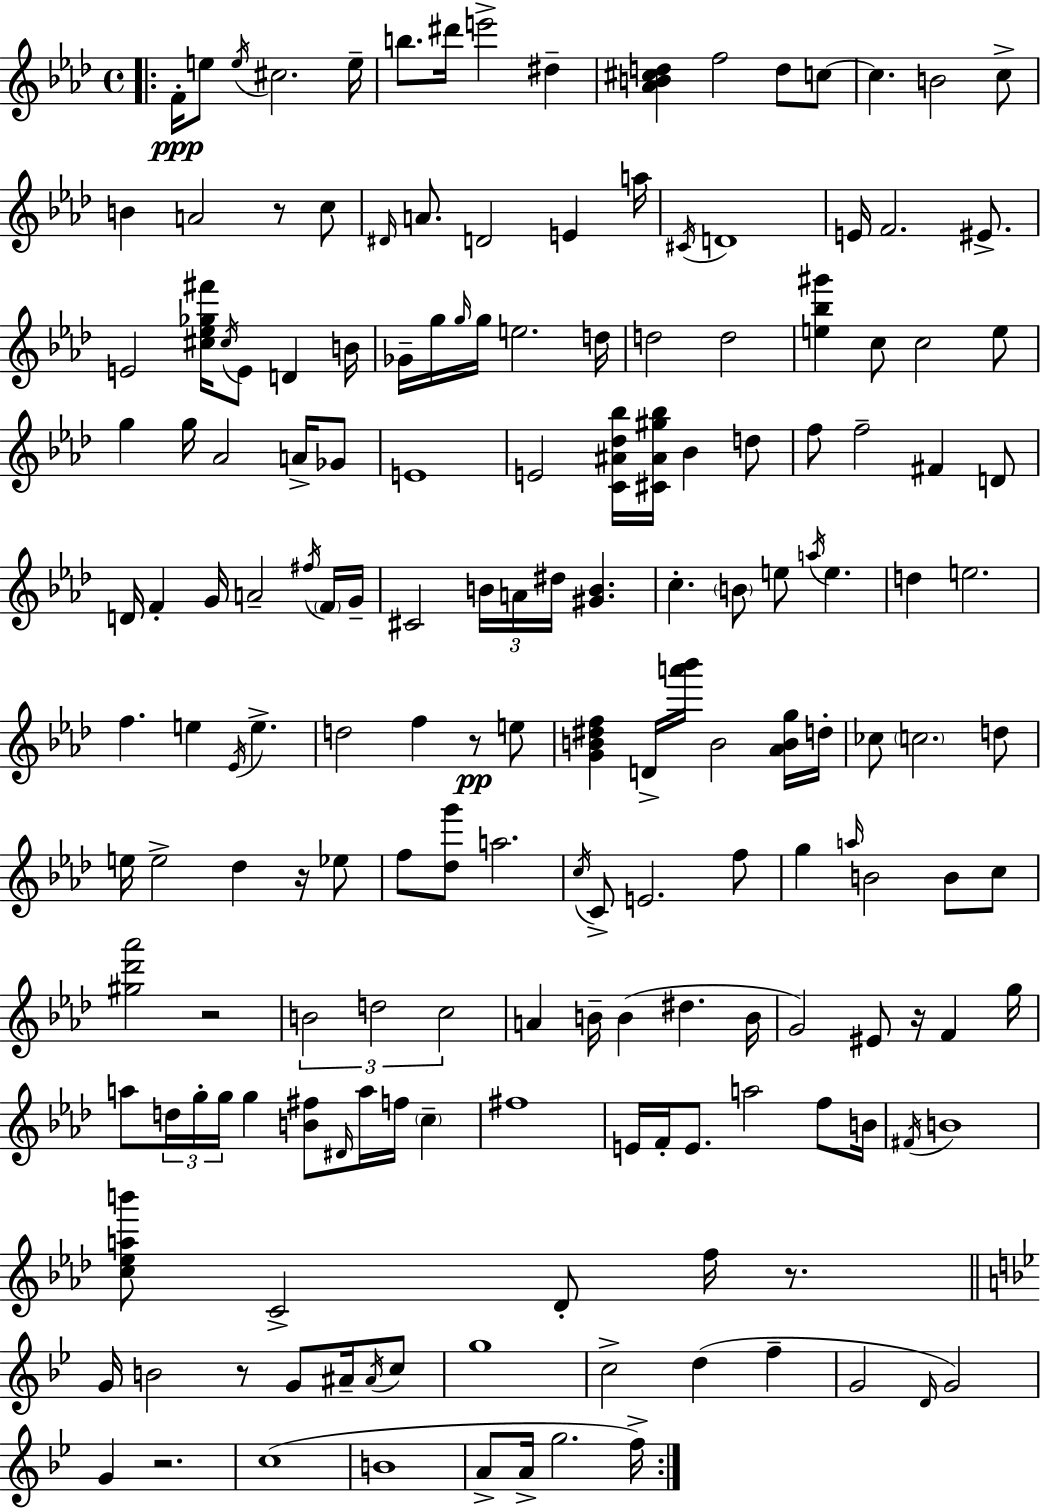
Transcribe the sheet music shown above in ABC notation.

X:1
T:
M:C
L:1/8
K:Ab
|: !ppp!.F/2 =e {/=e/2} ^c6 !tenuto!=e/2 | =b3/2 ^d'/2 !accent!=e'4 !tenuto!^d2 | [A=B^c=d]2 f4 =d =c- | c3 =B4 !accent!c |
=B2 =A4 z c | {^D/2} =A3/2 =D4 =E2 =a/2 | {/^C/2} =D8 | =E/2 F6 !accent!^E3/2 |
=E4 [^c_e_g^f']/2 {/^c/2} =E =D2 =B/2 | !tenuto!_G/2 =g/2 {=g/2} =g/2 =e6 =d/2 | =d4 =d4 | [=eb^g']2 c c4 =e |
g2 g/2 A4 !accent!=A/2 _G | =E8 | =E4 [C^Adb]/2 [^C^A^gb]/2 B2 =d | f !tenuto!f4 ^F2 =D |
=D/2 .F2 G/2 !tenuto!=A4 {/^f/2} =F/2 !tenuto!G/2 | ^C4 (3=B/2 =A/2 ^d/2 [^G=B]3 | .c3 =B =e {/=a/2} =e3 | =d2 =e6 |
f3 =e2 {/_E/2} !accent!=e3 | =d4 f2 !pp!z =e | [G=B^df]2 !accent!=D/2 [=a'_b']/2 =B4 [_A=Bg]/2 .=d/2 | _c =c6 =d |
=e/2 !accent!=e4 d2 z/2 _e | f [dg'] =a6 | {/c/2} !accent!C =E6 f | g2 {=a/2} =B4 =B c |
[^gd'a']4 z4 | (3=B4 =d4 c4 | =A2 !tenuto!=B/2 (=B2 ^d3 =B/2 | G4) ^E z/2 F2 g/2 |
=a (3=d/2 .g/2 g/2 g2 [=B^f] {^D/2} =a/2 =f/2 !tenuto!c2 | ^f8 | =E/2 .F/2 =E3/2 =a4 f =B/2 | {/^F/2} =B8 |
[ce=a=b'] !accent!C4 .D f/2 z3/2 ||
K:Gm
G/2 =B4 z G !tenuto!^A/2 {/^A/2} c | g8 | !accent!c4 (d2 !tenuto!f2 | G4 {D/2} G4) |
G2 z6 | (c8 | =B8 | !accent!A !accent!A/2 g6 !accent!f/2) :|